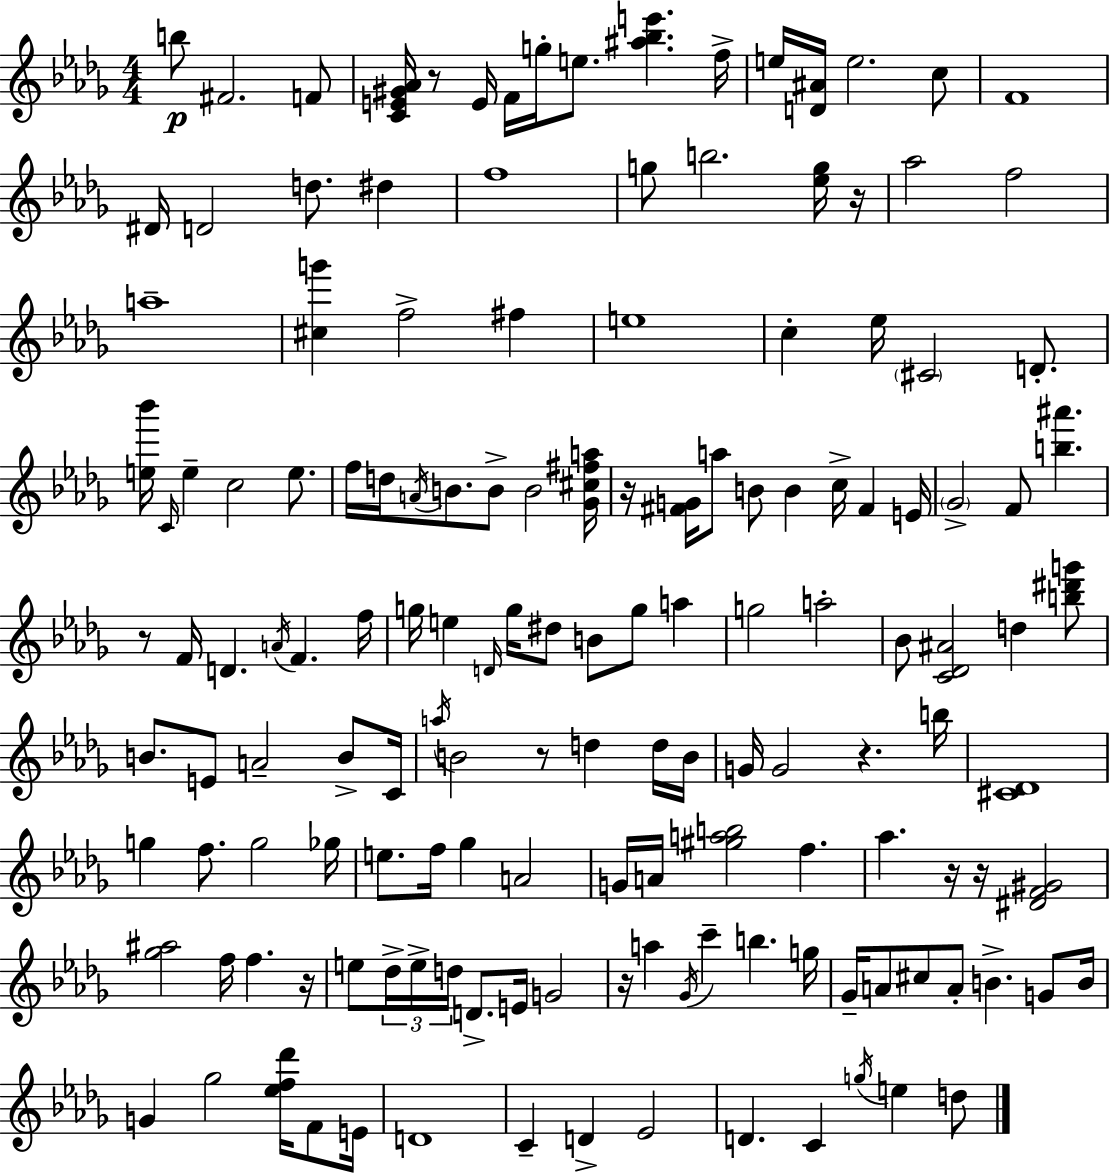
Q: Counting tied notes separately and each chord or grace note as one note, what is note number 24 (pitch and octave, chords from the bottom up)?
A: Ab5